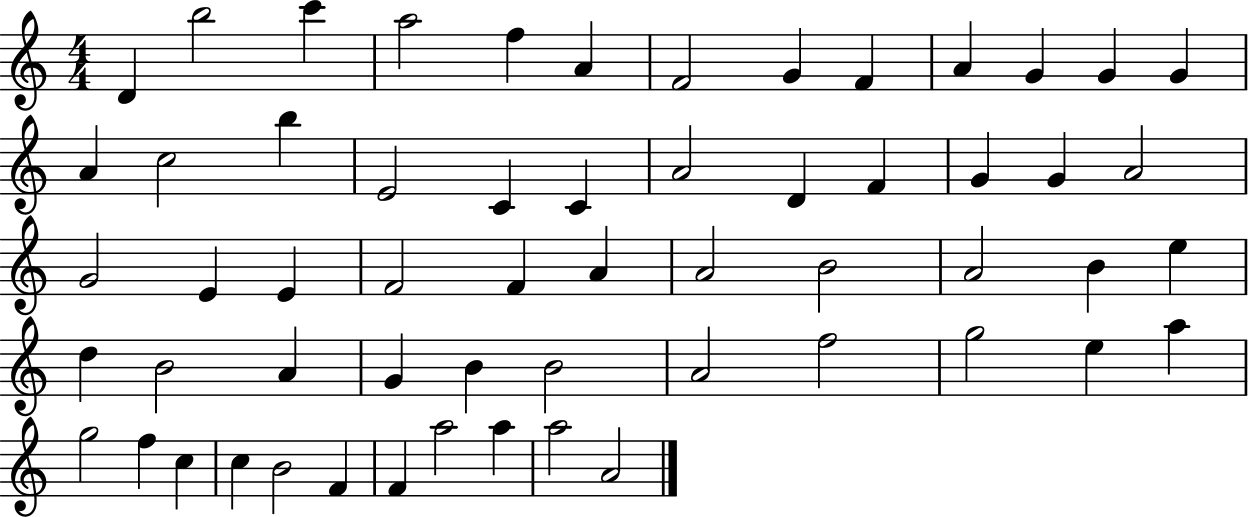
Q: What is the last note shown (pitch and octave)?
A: A4